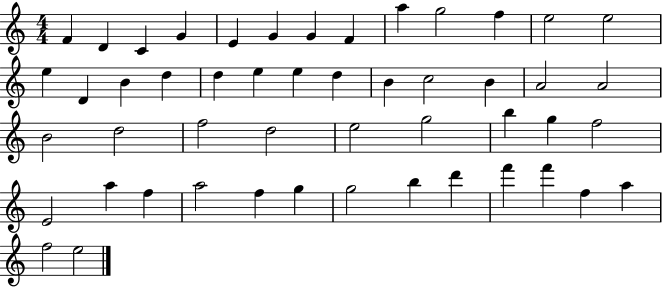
F4/q D4/q C4/q G4/q E4/q G4/q G4/q F4/q A5/q G5/h F5/q E5/h E5/h E5/q D4/q B4/q D5/q D5/q E5/q E5/q D5/q B4/q C5/h B4/q A4/h A4/h B4/h D5/h F5/h D5/h E5/h G5/h B5/q G5/q F5/h E4/h A5/q F5/q A5/h F5/q G5/q G5/h B5/q D6/q F6/q F6/q F5/q A5/q F5/h E5/h